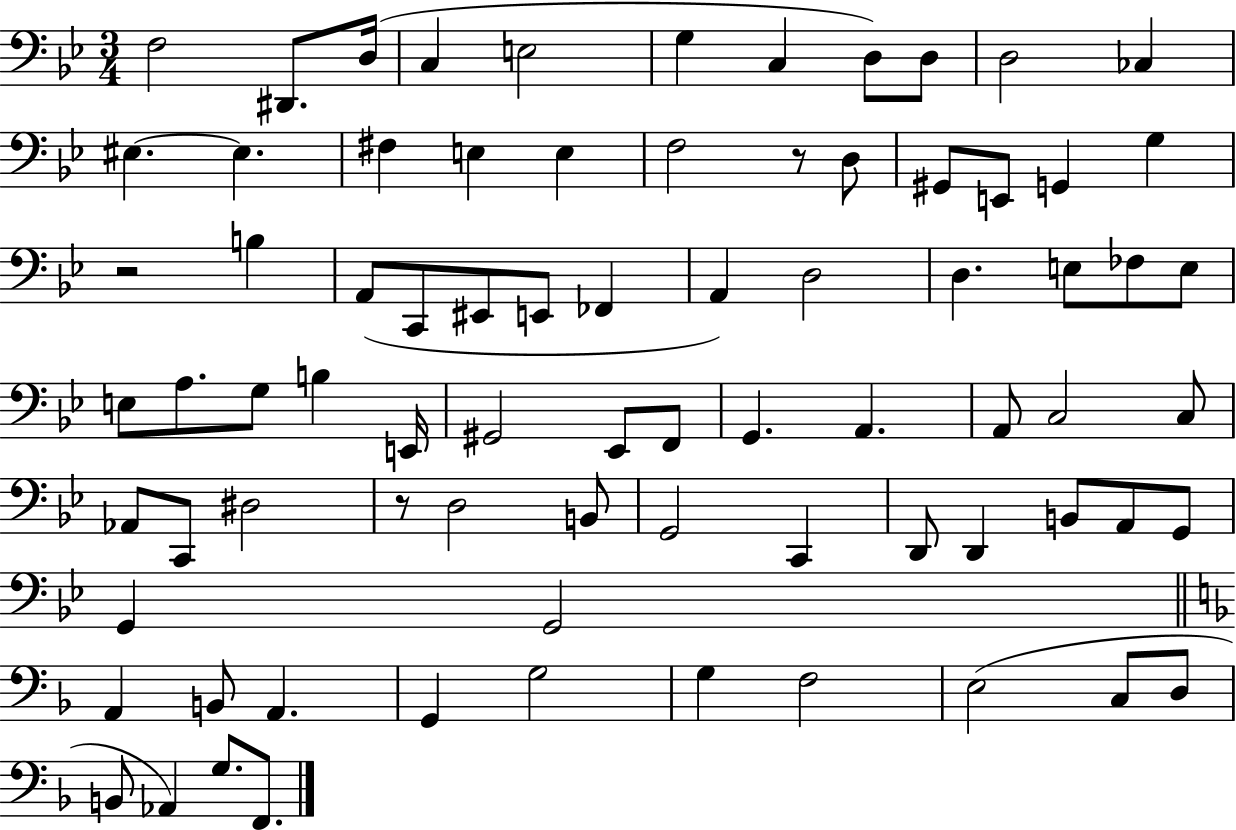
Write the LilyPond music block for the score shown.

{
  \clef bass
  \numericTimeSignature
  \time 3/4
  \key bes \major
  f2 dis,8. d16( | c4 e2 | g4 c4 d8) d8 | d2 ces4 | \break eis4.~ eis4. | fis4 e4 e4 | f2 r8 d8 | gis,8 e,8 g,4 g4 | \break r2 b4 | a,8( c,8 eis,8 e,8 fes,4 | a,4) d2 | d4. e8 fes8 e8 | \break e8 a8. g8 b4 e,16 | gis,2 ees,8 f,8 | g,4. a,4. | a,8 c2 c8 | \break aes,8 c,8 dis2 | r8 d2 b,8 | g,2 c,4 | d,8 d,4 b,8 a,8 g,8 | \break g,4 g,2 | \bar "||" \break \key f \major a,4 b,8 a,4. | g,4 g2 | g4 f2 | e2( c8 d8 | \break b,8 aes,4) g8. f,8. | \bar "|."
}